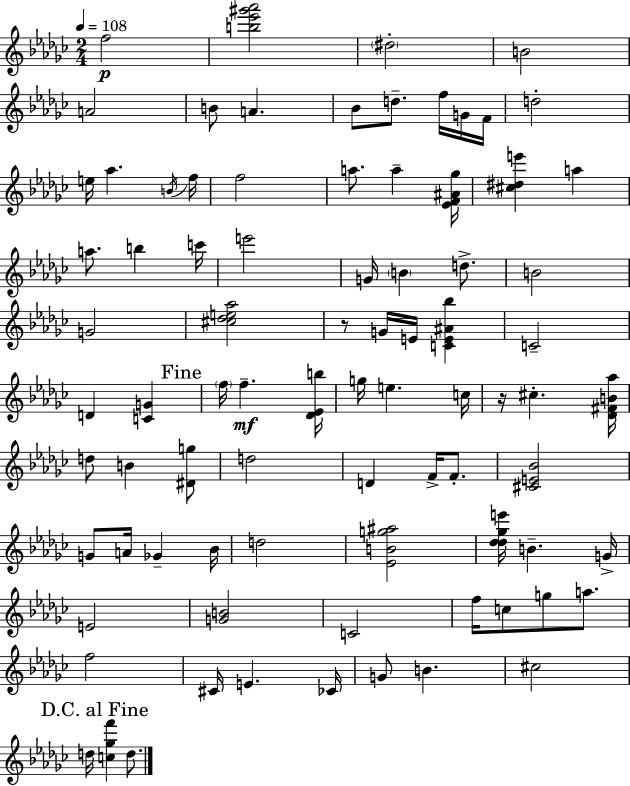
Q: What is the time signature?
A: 2/4